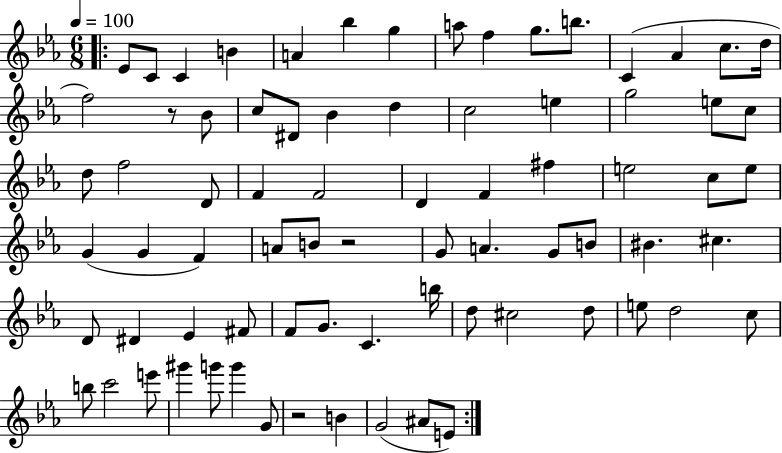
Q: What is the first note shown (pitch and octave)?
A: Eb4